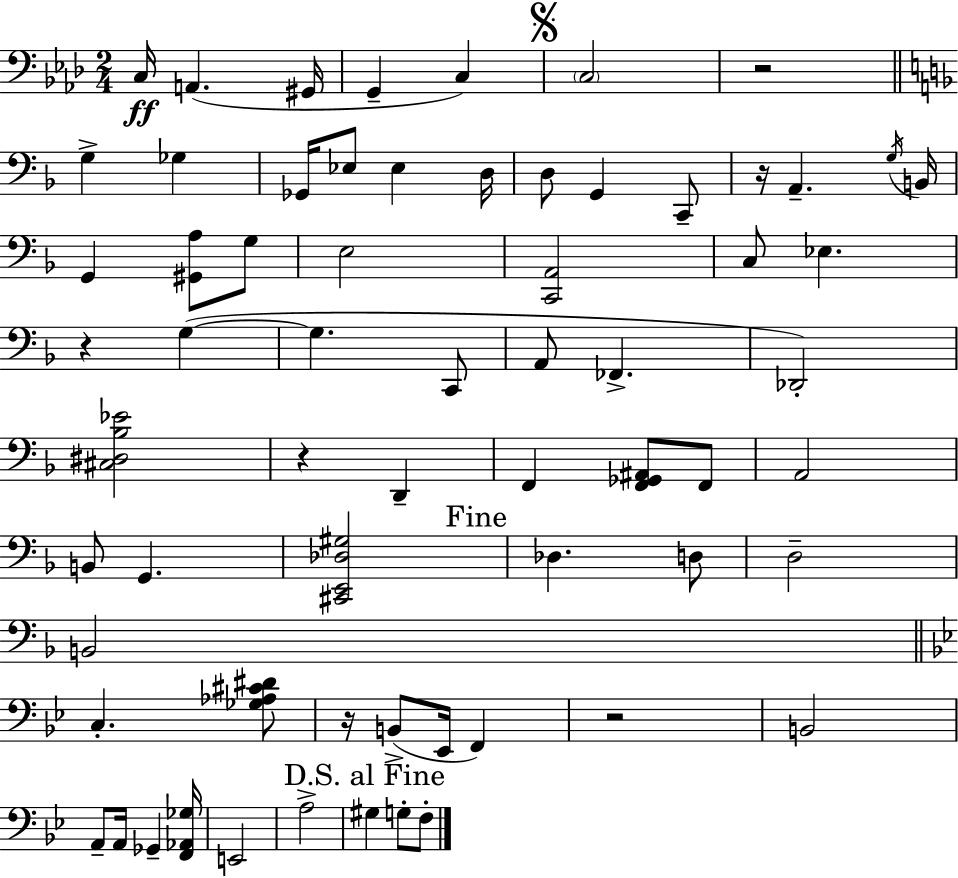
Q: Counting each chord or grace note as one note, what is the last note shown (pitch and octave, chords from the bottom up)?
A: F3